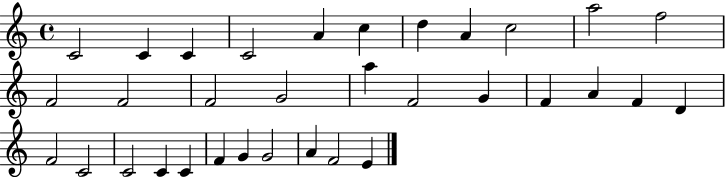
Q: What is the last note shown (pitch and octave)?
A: E4